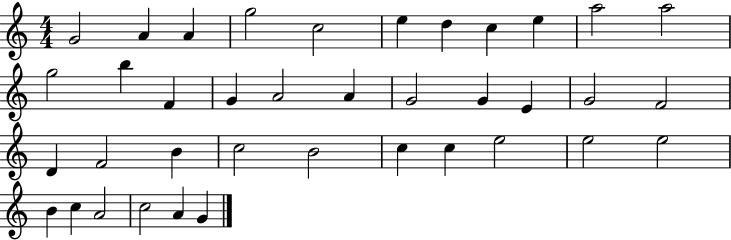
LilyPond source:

{
  \clef treble
  \numericTimeSignature
  \time 4/4
  \key c \major
  g'2 a'4 a'4 | g''2 c''2 | e''4 d''4 c''4 e''4 | a''2 a''2 | \break g''2 b''4 f'4 | g'4 a'2 a'4 | g'2 g'4 e'4 | g'2 f'2 | \break d'4 f'2 b'4 | c''2 b'2 | c''4 c''4 e''2 | e''2 e''2 | \break b'4 c''4 a'2 | c''2 a'4 g'4 | \bar "|."
}